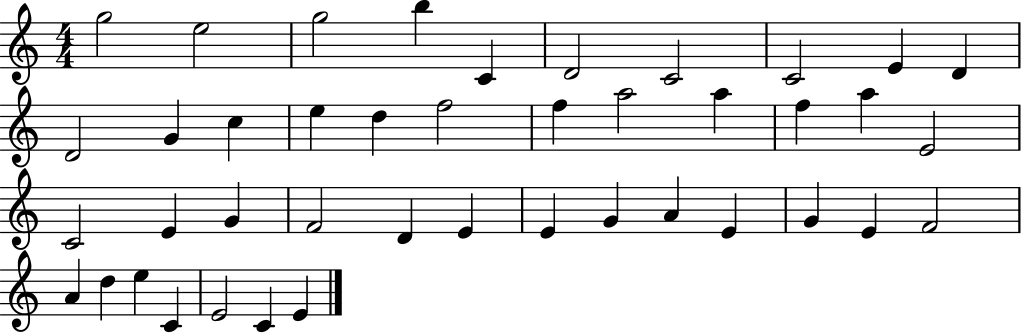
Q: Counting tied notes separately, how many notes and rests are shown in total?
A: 42